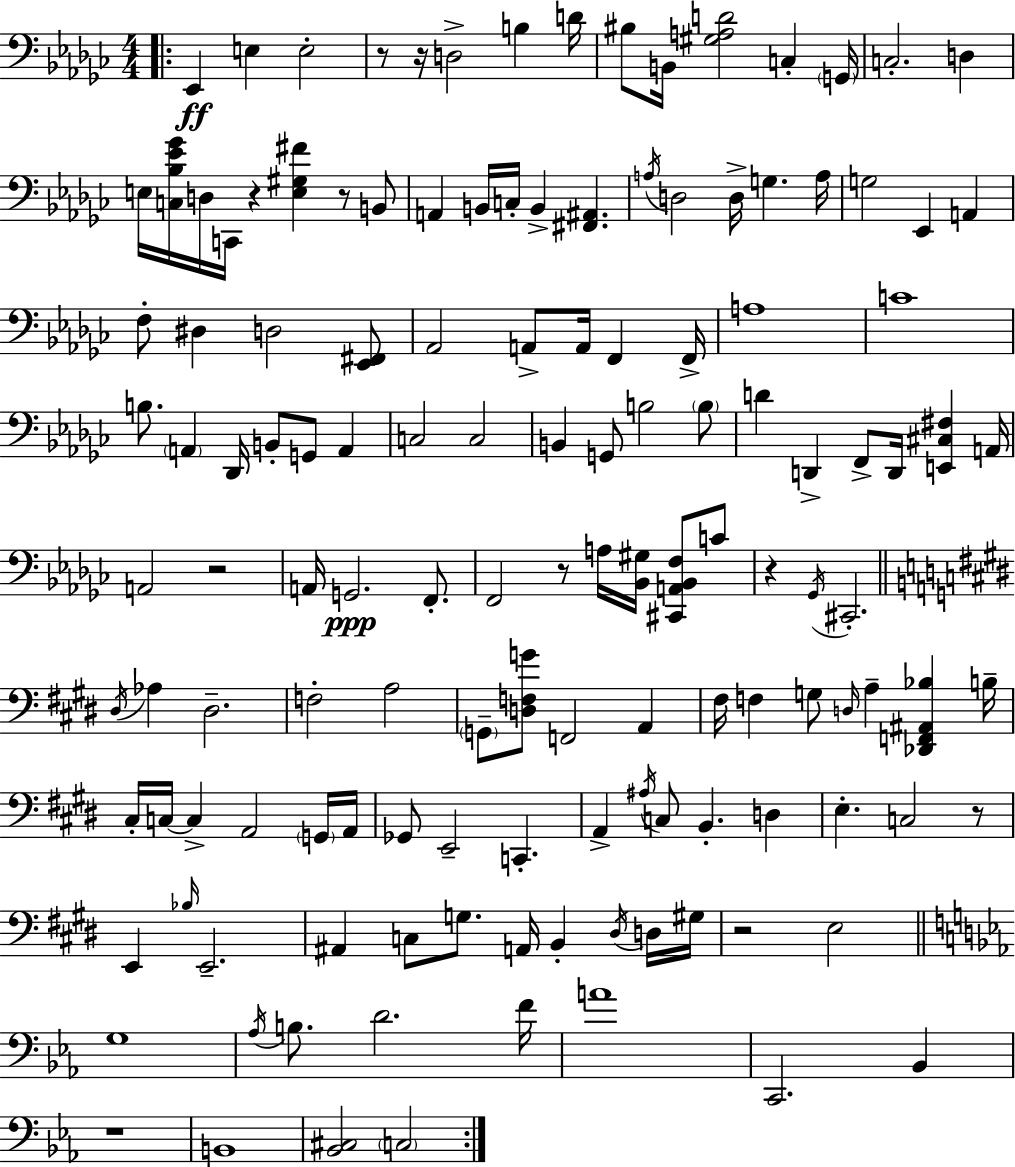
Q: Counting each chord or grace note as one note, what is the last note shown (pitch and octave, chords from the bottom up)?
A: C3